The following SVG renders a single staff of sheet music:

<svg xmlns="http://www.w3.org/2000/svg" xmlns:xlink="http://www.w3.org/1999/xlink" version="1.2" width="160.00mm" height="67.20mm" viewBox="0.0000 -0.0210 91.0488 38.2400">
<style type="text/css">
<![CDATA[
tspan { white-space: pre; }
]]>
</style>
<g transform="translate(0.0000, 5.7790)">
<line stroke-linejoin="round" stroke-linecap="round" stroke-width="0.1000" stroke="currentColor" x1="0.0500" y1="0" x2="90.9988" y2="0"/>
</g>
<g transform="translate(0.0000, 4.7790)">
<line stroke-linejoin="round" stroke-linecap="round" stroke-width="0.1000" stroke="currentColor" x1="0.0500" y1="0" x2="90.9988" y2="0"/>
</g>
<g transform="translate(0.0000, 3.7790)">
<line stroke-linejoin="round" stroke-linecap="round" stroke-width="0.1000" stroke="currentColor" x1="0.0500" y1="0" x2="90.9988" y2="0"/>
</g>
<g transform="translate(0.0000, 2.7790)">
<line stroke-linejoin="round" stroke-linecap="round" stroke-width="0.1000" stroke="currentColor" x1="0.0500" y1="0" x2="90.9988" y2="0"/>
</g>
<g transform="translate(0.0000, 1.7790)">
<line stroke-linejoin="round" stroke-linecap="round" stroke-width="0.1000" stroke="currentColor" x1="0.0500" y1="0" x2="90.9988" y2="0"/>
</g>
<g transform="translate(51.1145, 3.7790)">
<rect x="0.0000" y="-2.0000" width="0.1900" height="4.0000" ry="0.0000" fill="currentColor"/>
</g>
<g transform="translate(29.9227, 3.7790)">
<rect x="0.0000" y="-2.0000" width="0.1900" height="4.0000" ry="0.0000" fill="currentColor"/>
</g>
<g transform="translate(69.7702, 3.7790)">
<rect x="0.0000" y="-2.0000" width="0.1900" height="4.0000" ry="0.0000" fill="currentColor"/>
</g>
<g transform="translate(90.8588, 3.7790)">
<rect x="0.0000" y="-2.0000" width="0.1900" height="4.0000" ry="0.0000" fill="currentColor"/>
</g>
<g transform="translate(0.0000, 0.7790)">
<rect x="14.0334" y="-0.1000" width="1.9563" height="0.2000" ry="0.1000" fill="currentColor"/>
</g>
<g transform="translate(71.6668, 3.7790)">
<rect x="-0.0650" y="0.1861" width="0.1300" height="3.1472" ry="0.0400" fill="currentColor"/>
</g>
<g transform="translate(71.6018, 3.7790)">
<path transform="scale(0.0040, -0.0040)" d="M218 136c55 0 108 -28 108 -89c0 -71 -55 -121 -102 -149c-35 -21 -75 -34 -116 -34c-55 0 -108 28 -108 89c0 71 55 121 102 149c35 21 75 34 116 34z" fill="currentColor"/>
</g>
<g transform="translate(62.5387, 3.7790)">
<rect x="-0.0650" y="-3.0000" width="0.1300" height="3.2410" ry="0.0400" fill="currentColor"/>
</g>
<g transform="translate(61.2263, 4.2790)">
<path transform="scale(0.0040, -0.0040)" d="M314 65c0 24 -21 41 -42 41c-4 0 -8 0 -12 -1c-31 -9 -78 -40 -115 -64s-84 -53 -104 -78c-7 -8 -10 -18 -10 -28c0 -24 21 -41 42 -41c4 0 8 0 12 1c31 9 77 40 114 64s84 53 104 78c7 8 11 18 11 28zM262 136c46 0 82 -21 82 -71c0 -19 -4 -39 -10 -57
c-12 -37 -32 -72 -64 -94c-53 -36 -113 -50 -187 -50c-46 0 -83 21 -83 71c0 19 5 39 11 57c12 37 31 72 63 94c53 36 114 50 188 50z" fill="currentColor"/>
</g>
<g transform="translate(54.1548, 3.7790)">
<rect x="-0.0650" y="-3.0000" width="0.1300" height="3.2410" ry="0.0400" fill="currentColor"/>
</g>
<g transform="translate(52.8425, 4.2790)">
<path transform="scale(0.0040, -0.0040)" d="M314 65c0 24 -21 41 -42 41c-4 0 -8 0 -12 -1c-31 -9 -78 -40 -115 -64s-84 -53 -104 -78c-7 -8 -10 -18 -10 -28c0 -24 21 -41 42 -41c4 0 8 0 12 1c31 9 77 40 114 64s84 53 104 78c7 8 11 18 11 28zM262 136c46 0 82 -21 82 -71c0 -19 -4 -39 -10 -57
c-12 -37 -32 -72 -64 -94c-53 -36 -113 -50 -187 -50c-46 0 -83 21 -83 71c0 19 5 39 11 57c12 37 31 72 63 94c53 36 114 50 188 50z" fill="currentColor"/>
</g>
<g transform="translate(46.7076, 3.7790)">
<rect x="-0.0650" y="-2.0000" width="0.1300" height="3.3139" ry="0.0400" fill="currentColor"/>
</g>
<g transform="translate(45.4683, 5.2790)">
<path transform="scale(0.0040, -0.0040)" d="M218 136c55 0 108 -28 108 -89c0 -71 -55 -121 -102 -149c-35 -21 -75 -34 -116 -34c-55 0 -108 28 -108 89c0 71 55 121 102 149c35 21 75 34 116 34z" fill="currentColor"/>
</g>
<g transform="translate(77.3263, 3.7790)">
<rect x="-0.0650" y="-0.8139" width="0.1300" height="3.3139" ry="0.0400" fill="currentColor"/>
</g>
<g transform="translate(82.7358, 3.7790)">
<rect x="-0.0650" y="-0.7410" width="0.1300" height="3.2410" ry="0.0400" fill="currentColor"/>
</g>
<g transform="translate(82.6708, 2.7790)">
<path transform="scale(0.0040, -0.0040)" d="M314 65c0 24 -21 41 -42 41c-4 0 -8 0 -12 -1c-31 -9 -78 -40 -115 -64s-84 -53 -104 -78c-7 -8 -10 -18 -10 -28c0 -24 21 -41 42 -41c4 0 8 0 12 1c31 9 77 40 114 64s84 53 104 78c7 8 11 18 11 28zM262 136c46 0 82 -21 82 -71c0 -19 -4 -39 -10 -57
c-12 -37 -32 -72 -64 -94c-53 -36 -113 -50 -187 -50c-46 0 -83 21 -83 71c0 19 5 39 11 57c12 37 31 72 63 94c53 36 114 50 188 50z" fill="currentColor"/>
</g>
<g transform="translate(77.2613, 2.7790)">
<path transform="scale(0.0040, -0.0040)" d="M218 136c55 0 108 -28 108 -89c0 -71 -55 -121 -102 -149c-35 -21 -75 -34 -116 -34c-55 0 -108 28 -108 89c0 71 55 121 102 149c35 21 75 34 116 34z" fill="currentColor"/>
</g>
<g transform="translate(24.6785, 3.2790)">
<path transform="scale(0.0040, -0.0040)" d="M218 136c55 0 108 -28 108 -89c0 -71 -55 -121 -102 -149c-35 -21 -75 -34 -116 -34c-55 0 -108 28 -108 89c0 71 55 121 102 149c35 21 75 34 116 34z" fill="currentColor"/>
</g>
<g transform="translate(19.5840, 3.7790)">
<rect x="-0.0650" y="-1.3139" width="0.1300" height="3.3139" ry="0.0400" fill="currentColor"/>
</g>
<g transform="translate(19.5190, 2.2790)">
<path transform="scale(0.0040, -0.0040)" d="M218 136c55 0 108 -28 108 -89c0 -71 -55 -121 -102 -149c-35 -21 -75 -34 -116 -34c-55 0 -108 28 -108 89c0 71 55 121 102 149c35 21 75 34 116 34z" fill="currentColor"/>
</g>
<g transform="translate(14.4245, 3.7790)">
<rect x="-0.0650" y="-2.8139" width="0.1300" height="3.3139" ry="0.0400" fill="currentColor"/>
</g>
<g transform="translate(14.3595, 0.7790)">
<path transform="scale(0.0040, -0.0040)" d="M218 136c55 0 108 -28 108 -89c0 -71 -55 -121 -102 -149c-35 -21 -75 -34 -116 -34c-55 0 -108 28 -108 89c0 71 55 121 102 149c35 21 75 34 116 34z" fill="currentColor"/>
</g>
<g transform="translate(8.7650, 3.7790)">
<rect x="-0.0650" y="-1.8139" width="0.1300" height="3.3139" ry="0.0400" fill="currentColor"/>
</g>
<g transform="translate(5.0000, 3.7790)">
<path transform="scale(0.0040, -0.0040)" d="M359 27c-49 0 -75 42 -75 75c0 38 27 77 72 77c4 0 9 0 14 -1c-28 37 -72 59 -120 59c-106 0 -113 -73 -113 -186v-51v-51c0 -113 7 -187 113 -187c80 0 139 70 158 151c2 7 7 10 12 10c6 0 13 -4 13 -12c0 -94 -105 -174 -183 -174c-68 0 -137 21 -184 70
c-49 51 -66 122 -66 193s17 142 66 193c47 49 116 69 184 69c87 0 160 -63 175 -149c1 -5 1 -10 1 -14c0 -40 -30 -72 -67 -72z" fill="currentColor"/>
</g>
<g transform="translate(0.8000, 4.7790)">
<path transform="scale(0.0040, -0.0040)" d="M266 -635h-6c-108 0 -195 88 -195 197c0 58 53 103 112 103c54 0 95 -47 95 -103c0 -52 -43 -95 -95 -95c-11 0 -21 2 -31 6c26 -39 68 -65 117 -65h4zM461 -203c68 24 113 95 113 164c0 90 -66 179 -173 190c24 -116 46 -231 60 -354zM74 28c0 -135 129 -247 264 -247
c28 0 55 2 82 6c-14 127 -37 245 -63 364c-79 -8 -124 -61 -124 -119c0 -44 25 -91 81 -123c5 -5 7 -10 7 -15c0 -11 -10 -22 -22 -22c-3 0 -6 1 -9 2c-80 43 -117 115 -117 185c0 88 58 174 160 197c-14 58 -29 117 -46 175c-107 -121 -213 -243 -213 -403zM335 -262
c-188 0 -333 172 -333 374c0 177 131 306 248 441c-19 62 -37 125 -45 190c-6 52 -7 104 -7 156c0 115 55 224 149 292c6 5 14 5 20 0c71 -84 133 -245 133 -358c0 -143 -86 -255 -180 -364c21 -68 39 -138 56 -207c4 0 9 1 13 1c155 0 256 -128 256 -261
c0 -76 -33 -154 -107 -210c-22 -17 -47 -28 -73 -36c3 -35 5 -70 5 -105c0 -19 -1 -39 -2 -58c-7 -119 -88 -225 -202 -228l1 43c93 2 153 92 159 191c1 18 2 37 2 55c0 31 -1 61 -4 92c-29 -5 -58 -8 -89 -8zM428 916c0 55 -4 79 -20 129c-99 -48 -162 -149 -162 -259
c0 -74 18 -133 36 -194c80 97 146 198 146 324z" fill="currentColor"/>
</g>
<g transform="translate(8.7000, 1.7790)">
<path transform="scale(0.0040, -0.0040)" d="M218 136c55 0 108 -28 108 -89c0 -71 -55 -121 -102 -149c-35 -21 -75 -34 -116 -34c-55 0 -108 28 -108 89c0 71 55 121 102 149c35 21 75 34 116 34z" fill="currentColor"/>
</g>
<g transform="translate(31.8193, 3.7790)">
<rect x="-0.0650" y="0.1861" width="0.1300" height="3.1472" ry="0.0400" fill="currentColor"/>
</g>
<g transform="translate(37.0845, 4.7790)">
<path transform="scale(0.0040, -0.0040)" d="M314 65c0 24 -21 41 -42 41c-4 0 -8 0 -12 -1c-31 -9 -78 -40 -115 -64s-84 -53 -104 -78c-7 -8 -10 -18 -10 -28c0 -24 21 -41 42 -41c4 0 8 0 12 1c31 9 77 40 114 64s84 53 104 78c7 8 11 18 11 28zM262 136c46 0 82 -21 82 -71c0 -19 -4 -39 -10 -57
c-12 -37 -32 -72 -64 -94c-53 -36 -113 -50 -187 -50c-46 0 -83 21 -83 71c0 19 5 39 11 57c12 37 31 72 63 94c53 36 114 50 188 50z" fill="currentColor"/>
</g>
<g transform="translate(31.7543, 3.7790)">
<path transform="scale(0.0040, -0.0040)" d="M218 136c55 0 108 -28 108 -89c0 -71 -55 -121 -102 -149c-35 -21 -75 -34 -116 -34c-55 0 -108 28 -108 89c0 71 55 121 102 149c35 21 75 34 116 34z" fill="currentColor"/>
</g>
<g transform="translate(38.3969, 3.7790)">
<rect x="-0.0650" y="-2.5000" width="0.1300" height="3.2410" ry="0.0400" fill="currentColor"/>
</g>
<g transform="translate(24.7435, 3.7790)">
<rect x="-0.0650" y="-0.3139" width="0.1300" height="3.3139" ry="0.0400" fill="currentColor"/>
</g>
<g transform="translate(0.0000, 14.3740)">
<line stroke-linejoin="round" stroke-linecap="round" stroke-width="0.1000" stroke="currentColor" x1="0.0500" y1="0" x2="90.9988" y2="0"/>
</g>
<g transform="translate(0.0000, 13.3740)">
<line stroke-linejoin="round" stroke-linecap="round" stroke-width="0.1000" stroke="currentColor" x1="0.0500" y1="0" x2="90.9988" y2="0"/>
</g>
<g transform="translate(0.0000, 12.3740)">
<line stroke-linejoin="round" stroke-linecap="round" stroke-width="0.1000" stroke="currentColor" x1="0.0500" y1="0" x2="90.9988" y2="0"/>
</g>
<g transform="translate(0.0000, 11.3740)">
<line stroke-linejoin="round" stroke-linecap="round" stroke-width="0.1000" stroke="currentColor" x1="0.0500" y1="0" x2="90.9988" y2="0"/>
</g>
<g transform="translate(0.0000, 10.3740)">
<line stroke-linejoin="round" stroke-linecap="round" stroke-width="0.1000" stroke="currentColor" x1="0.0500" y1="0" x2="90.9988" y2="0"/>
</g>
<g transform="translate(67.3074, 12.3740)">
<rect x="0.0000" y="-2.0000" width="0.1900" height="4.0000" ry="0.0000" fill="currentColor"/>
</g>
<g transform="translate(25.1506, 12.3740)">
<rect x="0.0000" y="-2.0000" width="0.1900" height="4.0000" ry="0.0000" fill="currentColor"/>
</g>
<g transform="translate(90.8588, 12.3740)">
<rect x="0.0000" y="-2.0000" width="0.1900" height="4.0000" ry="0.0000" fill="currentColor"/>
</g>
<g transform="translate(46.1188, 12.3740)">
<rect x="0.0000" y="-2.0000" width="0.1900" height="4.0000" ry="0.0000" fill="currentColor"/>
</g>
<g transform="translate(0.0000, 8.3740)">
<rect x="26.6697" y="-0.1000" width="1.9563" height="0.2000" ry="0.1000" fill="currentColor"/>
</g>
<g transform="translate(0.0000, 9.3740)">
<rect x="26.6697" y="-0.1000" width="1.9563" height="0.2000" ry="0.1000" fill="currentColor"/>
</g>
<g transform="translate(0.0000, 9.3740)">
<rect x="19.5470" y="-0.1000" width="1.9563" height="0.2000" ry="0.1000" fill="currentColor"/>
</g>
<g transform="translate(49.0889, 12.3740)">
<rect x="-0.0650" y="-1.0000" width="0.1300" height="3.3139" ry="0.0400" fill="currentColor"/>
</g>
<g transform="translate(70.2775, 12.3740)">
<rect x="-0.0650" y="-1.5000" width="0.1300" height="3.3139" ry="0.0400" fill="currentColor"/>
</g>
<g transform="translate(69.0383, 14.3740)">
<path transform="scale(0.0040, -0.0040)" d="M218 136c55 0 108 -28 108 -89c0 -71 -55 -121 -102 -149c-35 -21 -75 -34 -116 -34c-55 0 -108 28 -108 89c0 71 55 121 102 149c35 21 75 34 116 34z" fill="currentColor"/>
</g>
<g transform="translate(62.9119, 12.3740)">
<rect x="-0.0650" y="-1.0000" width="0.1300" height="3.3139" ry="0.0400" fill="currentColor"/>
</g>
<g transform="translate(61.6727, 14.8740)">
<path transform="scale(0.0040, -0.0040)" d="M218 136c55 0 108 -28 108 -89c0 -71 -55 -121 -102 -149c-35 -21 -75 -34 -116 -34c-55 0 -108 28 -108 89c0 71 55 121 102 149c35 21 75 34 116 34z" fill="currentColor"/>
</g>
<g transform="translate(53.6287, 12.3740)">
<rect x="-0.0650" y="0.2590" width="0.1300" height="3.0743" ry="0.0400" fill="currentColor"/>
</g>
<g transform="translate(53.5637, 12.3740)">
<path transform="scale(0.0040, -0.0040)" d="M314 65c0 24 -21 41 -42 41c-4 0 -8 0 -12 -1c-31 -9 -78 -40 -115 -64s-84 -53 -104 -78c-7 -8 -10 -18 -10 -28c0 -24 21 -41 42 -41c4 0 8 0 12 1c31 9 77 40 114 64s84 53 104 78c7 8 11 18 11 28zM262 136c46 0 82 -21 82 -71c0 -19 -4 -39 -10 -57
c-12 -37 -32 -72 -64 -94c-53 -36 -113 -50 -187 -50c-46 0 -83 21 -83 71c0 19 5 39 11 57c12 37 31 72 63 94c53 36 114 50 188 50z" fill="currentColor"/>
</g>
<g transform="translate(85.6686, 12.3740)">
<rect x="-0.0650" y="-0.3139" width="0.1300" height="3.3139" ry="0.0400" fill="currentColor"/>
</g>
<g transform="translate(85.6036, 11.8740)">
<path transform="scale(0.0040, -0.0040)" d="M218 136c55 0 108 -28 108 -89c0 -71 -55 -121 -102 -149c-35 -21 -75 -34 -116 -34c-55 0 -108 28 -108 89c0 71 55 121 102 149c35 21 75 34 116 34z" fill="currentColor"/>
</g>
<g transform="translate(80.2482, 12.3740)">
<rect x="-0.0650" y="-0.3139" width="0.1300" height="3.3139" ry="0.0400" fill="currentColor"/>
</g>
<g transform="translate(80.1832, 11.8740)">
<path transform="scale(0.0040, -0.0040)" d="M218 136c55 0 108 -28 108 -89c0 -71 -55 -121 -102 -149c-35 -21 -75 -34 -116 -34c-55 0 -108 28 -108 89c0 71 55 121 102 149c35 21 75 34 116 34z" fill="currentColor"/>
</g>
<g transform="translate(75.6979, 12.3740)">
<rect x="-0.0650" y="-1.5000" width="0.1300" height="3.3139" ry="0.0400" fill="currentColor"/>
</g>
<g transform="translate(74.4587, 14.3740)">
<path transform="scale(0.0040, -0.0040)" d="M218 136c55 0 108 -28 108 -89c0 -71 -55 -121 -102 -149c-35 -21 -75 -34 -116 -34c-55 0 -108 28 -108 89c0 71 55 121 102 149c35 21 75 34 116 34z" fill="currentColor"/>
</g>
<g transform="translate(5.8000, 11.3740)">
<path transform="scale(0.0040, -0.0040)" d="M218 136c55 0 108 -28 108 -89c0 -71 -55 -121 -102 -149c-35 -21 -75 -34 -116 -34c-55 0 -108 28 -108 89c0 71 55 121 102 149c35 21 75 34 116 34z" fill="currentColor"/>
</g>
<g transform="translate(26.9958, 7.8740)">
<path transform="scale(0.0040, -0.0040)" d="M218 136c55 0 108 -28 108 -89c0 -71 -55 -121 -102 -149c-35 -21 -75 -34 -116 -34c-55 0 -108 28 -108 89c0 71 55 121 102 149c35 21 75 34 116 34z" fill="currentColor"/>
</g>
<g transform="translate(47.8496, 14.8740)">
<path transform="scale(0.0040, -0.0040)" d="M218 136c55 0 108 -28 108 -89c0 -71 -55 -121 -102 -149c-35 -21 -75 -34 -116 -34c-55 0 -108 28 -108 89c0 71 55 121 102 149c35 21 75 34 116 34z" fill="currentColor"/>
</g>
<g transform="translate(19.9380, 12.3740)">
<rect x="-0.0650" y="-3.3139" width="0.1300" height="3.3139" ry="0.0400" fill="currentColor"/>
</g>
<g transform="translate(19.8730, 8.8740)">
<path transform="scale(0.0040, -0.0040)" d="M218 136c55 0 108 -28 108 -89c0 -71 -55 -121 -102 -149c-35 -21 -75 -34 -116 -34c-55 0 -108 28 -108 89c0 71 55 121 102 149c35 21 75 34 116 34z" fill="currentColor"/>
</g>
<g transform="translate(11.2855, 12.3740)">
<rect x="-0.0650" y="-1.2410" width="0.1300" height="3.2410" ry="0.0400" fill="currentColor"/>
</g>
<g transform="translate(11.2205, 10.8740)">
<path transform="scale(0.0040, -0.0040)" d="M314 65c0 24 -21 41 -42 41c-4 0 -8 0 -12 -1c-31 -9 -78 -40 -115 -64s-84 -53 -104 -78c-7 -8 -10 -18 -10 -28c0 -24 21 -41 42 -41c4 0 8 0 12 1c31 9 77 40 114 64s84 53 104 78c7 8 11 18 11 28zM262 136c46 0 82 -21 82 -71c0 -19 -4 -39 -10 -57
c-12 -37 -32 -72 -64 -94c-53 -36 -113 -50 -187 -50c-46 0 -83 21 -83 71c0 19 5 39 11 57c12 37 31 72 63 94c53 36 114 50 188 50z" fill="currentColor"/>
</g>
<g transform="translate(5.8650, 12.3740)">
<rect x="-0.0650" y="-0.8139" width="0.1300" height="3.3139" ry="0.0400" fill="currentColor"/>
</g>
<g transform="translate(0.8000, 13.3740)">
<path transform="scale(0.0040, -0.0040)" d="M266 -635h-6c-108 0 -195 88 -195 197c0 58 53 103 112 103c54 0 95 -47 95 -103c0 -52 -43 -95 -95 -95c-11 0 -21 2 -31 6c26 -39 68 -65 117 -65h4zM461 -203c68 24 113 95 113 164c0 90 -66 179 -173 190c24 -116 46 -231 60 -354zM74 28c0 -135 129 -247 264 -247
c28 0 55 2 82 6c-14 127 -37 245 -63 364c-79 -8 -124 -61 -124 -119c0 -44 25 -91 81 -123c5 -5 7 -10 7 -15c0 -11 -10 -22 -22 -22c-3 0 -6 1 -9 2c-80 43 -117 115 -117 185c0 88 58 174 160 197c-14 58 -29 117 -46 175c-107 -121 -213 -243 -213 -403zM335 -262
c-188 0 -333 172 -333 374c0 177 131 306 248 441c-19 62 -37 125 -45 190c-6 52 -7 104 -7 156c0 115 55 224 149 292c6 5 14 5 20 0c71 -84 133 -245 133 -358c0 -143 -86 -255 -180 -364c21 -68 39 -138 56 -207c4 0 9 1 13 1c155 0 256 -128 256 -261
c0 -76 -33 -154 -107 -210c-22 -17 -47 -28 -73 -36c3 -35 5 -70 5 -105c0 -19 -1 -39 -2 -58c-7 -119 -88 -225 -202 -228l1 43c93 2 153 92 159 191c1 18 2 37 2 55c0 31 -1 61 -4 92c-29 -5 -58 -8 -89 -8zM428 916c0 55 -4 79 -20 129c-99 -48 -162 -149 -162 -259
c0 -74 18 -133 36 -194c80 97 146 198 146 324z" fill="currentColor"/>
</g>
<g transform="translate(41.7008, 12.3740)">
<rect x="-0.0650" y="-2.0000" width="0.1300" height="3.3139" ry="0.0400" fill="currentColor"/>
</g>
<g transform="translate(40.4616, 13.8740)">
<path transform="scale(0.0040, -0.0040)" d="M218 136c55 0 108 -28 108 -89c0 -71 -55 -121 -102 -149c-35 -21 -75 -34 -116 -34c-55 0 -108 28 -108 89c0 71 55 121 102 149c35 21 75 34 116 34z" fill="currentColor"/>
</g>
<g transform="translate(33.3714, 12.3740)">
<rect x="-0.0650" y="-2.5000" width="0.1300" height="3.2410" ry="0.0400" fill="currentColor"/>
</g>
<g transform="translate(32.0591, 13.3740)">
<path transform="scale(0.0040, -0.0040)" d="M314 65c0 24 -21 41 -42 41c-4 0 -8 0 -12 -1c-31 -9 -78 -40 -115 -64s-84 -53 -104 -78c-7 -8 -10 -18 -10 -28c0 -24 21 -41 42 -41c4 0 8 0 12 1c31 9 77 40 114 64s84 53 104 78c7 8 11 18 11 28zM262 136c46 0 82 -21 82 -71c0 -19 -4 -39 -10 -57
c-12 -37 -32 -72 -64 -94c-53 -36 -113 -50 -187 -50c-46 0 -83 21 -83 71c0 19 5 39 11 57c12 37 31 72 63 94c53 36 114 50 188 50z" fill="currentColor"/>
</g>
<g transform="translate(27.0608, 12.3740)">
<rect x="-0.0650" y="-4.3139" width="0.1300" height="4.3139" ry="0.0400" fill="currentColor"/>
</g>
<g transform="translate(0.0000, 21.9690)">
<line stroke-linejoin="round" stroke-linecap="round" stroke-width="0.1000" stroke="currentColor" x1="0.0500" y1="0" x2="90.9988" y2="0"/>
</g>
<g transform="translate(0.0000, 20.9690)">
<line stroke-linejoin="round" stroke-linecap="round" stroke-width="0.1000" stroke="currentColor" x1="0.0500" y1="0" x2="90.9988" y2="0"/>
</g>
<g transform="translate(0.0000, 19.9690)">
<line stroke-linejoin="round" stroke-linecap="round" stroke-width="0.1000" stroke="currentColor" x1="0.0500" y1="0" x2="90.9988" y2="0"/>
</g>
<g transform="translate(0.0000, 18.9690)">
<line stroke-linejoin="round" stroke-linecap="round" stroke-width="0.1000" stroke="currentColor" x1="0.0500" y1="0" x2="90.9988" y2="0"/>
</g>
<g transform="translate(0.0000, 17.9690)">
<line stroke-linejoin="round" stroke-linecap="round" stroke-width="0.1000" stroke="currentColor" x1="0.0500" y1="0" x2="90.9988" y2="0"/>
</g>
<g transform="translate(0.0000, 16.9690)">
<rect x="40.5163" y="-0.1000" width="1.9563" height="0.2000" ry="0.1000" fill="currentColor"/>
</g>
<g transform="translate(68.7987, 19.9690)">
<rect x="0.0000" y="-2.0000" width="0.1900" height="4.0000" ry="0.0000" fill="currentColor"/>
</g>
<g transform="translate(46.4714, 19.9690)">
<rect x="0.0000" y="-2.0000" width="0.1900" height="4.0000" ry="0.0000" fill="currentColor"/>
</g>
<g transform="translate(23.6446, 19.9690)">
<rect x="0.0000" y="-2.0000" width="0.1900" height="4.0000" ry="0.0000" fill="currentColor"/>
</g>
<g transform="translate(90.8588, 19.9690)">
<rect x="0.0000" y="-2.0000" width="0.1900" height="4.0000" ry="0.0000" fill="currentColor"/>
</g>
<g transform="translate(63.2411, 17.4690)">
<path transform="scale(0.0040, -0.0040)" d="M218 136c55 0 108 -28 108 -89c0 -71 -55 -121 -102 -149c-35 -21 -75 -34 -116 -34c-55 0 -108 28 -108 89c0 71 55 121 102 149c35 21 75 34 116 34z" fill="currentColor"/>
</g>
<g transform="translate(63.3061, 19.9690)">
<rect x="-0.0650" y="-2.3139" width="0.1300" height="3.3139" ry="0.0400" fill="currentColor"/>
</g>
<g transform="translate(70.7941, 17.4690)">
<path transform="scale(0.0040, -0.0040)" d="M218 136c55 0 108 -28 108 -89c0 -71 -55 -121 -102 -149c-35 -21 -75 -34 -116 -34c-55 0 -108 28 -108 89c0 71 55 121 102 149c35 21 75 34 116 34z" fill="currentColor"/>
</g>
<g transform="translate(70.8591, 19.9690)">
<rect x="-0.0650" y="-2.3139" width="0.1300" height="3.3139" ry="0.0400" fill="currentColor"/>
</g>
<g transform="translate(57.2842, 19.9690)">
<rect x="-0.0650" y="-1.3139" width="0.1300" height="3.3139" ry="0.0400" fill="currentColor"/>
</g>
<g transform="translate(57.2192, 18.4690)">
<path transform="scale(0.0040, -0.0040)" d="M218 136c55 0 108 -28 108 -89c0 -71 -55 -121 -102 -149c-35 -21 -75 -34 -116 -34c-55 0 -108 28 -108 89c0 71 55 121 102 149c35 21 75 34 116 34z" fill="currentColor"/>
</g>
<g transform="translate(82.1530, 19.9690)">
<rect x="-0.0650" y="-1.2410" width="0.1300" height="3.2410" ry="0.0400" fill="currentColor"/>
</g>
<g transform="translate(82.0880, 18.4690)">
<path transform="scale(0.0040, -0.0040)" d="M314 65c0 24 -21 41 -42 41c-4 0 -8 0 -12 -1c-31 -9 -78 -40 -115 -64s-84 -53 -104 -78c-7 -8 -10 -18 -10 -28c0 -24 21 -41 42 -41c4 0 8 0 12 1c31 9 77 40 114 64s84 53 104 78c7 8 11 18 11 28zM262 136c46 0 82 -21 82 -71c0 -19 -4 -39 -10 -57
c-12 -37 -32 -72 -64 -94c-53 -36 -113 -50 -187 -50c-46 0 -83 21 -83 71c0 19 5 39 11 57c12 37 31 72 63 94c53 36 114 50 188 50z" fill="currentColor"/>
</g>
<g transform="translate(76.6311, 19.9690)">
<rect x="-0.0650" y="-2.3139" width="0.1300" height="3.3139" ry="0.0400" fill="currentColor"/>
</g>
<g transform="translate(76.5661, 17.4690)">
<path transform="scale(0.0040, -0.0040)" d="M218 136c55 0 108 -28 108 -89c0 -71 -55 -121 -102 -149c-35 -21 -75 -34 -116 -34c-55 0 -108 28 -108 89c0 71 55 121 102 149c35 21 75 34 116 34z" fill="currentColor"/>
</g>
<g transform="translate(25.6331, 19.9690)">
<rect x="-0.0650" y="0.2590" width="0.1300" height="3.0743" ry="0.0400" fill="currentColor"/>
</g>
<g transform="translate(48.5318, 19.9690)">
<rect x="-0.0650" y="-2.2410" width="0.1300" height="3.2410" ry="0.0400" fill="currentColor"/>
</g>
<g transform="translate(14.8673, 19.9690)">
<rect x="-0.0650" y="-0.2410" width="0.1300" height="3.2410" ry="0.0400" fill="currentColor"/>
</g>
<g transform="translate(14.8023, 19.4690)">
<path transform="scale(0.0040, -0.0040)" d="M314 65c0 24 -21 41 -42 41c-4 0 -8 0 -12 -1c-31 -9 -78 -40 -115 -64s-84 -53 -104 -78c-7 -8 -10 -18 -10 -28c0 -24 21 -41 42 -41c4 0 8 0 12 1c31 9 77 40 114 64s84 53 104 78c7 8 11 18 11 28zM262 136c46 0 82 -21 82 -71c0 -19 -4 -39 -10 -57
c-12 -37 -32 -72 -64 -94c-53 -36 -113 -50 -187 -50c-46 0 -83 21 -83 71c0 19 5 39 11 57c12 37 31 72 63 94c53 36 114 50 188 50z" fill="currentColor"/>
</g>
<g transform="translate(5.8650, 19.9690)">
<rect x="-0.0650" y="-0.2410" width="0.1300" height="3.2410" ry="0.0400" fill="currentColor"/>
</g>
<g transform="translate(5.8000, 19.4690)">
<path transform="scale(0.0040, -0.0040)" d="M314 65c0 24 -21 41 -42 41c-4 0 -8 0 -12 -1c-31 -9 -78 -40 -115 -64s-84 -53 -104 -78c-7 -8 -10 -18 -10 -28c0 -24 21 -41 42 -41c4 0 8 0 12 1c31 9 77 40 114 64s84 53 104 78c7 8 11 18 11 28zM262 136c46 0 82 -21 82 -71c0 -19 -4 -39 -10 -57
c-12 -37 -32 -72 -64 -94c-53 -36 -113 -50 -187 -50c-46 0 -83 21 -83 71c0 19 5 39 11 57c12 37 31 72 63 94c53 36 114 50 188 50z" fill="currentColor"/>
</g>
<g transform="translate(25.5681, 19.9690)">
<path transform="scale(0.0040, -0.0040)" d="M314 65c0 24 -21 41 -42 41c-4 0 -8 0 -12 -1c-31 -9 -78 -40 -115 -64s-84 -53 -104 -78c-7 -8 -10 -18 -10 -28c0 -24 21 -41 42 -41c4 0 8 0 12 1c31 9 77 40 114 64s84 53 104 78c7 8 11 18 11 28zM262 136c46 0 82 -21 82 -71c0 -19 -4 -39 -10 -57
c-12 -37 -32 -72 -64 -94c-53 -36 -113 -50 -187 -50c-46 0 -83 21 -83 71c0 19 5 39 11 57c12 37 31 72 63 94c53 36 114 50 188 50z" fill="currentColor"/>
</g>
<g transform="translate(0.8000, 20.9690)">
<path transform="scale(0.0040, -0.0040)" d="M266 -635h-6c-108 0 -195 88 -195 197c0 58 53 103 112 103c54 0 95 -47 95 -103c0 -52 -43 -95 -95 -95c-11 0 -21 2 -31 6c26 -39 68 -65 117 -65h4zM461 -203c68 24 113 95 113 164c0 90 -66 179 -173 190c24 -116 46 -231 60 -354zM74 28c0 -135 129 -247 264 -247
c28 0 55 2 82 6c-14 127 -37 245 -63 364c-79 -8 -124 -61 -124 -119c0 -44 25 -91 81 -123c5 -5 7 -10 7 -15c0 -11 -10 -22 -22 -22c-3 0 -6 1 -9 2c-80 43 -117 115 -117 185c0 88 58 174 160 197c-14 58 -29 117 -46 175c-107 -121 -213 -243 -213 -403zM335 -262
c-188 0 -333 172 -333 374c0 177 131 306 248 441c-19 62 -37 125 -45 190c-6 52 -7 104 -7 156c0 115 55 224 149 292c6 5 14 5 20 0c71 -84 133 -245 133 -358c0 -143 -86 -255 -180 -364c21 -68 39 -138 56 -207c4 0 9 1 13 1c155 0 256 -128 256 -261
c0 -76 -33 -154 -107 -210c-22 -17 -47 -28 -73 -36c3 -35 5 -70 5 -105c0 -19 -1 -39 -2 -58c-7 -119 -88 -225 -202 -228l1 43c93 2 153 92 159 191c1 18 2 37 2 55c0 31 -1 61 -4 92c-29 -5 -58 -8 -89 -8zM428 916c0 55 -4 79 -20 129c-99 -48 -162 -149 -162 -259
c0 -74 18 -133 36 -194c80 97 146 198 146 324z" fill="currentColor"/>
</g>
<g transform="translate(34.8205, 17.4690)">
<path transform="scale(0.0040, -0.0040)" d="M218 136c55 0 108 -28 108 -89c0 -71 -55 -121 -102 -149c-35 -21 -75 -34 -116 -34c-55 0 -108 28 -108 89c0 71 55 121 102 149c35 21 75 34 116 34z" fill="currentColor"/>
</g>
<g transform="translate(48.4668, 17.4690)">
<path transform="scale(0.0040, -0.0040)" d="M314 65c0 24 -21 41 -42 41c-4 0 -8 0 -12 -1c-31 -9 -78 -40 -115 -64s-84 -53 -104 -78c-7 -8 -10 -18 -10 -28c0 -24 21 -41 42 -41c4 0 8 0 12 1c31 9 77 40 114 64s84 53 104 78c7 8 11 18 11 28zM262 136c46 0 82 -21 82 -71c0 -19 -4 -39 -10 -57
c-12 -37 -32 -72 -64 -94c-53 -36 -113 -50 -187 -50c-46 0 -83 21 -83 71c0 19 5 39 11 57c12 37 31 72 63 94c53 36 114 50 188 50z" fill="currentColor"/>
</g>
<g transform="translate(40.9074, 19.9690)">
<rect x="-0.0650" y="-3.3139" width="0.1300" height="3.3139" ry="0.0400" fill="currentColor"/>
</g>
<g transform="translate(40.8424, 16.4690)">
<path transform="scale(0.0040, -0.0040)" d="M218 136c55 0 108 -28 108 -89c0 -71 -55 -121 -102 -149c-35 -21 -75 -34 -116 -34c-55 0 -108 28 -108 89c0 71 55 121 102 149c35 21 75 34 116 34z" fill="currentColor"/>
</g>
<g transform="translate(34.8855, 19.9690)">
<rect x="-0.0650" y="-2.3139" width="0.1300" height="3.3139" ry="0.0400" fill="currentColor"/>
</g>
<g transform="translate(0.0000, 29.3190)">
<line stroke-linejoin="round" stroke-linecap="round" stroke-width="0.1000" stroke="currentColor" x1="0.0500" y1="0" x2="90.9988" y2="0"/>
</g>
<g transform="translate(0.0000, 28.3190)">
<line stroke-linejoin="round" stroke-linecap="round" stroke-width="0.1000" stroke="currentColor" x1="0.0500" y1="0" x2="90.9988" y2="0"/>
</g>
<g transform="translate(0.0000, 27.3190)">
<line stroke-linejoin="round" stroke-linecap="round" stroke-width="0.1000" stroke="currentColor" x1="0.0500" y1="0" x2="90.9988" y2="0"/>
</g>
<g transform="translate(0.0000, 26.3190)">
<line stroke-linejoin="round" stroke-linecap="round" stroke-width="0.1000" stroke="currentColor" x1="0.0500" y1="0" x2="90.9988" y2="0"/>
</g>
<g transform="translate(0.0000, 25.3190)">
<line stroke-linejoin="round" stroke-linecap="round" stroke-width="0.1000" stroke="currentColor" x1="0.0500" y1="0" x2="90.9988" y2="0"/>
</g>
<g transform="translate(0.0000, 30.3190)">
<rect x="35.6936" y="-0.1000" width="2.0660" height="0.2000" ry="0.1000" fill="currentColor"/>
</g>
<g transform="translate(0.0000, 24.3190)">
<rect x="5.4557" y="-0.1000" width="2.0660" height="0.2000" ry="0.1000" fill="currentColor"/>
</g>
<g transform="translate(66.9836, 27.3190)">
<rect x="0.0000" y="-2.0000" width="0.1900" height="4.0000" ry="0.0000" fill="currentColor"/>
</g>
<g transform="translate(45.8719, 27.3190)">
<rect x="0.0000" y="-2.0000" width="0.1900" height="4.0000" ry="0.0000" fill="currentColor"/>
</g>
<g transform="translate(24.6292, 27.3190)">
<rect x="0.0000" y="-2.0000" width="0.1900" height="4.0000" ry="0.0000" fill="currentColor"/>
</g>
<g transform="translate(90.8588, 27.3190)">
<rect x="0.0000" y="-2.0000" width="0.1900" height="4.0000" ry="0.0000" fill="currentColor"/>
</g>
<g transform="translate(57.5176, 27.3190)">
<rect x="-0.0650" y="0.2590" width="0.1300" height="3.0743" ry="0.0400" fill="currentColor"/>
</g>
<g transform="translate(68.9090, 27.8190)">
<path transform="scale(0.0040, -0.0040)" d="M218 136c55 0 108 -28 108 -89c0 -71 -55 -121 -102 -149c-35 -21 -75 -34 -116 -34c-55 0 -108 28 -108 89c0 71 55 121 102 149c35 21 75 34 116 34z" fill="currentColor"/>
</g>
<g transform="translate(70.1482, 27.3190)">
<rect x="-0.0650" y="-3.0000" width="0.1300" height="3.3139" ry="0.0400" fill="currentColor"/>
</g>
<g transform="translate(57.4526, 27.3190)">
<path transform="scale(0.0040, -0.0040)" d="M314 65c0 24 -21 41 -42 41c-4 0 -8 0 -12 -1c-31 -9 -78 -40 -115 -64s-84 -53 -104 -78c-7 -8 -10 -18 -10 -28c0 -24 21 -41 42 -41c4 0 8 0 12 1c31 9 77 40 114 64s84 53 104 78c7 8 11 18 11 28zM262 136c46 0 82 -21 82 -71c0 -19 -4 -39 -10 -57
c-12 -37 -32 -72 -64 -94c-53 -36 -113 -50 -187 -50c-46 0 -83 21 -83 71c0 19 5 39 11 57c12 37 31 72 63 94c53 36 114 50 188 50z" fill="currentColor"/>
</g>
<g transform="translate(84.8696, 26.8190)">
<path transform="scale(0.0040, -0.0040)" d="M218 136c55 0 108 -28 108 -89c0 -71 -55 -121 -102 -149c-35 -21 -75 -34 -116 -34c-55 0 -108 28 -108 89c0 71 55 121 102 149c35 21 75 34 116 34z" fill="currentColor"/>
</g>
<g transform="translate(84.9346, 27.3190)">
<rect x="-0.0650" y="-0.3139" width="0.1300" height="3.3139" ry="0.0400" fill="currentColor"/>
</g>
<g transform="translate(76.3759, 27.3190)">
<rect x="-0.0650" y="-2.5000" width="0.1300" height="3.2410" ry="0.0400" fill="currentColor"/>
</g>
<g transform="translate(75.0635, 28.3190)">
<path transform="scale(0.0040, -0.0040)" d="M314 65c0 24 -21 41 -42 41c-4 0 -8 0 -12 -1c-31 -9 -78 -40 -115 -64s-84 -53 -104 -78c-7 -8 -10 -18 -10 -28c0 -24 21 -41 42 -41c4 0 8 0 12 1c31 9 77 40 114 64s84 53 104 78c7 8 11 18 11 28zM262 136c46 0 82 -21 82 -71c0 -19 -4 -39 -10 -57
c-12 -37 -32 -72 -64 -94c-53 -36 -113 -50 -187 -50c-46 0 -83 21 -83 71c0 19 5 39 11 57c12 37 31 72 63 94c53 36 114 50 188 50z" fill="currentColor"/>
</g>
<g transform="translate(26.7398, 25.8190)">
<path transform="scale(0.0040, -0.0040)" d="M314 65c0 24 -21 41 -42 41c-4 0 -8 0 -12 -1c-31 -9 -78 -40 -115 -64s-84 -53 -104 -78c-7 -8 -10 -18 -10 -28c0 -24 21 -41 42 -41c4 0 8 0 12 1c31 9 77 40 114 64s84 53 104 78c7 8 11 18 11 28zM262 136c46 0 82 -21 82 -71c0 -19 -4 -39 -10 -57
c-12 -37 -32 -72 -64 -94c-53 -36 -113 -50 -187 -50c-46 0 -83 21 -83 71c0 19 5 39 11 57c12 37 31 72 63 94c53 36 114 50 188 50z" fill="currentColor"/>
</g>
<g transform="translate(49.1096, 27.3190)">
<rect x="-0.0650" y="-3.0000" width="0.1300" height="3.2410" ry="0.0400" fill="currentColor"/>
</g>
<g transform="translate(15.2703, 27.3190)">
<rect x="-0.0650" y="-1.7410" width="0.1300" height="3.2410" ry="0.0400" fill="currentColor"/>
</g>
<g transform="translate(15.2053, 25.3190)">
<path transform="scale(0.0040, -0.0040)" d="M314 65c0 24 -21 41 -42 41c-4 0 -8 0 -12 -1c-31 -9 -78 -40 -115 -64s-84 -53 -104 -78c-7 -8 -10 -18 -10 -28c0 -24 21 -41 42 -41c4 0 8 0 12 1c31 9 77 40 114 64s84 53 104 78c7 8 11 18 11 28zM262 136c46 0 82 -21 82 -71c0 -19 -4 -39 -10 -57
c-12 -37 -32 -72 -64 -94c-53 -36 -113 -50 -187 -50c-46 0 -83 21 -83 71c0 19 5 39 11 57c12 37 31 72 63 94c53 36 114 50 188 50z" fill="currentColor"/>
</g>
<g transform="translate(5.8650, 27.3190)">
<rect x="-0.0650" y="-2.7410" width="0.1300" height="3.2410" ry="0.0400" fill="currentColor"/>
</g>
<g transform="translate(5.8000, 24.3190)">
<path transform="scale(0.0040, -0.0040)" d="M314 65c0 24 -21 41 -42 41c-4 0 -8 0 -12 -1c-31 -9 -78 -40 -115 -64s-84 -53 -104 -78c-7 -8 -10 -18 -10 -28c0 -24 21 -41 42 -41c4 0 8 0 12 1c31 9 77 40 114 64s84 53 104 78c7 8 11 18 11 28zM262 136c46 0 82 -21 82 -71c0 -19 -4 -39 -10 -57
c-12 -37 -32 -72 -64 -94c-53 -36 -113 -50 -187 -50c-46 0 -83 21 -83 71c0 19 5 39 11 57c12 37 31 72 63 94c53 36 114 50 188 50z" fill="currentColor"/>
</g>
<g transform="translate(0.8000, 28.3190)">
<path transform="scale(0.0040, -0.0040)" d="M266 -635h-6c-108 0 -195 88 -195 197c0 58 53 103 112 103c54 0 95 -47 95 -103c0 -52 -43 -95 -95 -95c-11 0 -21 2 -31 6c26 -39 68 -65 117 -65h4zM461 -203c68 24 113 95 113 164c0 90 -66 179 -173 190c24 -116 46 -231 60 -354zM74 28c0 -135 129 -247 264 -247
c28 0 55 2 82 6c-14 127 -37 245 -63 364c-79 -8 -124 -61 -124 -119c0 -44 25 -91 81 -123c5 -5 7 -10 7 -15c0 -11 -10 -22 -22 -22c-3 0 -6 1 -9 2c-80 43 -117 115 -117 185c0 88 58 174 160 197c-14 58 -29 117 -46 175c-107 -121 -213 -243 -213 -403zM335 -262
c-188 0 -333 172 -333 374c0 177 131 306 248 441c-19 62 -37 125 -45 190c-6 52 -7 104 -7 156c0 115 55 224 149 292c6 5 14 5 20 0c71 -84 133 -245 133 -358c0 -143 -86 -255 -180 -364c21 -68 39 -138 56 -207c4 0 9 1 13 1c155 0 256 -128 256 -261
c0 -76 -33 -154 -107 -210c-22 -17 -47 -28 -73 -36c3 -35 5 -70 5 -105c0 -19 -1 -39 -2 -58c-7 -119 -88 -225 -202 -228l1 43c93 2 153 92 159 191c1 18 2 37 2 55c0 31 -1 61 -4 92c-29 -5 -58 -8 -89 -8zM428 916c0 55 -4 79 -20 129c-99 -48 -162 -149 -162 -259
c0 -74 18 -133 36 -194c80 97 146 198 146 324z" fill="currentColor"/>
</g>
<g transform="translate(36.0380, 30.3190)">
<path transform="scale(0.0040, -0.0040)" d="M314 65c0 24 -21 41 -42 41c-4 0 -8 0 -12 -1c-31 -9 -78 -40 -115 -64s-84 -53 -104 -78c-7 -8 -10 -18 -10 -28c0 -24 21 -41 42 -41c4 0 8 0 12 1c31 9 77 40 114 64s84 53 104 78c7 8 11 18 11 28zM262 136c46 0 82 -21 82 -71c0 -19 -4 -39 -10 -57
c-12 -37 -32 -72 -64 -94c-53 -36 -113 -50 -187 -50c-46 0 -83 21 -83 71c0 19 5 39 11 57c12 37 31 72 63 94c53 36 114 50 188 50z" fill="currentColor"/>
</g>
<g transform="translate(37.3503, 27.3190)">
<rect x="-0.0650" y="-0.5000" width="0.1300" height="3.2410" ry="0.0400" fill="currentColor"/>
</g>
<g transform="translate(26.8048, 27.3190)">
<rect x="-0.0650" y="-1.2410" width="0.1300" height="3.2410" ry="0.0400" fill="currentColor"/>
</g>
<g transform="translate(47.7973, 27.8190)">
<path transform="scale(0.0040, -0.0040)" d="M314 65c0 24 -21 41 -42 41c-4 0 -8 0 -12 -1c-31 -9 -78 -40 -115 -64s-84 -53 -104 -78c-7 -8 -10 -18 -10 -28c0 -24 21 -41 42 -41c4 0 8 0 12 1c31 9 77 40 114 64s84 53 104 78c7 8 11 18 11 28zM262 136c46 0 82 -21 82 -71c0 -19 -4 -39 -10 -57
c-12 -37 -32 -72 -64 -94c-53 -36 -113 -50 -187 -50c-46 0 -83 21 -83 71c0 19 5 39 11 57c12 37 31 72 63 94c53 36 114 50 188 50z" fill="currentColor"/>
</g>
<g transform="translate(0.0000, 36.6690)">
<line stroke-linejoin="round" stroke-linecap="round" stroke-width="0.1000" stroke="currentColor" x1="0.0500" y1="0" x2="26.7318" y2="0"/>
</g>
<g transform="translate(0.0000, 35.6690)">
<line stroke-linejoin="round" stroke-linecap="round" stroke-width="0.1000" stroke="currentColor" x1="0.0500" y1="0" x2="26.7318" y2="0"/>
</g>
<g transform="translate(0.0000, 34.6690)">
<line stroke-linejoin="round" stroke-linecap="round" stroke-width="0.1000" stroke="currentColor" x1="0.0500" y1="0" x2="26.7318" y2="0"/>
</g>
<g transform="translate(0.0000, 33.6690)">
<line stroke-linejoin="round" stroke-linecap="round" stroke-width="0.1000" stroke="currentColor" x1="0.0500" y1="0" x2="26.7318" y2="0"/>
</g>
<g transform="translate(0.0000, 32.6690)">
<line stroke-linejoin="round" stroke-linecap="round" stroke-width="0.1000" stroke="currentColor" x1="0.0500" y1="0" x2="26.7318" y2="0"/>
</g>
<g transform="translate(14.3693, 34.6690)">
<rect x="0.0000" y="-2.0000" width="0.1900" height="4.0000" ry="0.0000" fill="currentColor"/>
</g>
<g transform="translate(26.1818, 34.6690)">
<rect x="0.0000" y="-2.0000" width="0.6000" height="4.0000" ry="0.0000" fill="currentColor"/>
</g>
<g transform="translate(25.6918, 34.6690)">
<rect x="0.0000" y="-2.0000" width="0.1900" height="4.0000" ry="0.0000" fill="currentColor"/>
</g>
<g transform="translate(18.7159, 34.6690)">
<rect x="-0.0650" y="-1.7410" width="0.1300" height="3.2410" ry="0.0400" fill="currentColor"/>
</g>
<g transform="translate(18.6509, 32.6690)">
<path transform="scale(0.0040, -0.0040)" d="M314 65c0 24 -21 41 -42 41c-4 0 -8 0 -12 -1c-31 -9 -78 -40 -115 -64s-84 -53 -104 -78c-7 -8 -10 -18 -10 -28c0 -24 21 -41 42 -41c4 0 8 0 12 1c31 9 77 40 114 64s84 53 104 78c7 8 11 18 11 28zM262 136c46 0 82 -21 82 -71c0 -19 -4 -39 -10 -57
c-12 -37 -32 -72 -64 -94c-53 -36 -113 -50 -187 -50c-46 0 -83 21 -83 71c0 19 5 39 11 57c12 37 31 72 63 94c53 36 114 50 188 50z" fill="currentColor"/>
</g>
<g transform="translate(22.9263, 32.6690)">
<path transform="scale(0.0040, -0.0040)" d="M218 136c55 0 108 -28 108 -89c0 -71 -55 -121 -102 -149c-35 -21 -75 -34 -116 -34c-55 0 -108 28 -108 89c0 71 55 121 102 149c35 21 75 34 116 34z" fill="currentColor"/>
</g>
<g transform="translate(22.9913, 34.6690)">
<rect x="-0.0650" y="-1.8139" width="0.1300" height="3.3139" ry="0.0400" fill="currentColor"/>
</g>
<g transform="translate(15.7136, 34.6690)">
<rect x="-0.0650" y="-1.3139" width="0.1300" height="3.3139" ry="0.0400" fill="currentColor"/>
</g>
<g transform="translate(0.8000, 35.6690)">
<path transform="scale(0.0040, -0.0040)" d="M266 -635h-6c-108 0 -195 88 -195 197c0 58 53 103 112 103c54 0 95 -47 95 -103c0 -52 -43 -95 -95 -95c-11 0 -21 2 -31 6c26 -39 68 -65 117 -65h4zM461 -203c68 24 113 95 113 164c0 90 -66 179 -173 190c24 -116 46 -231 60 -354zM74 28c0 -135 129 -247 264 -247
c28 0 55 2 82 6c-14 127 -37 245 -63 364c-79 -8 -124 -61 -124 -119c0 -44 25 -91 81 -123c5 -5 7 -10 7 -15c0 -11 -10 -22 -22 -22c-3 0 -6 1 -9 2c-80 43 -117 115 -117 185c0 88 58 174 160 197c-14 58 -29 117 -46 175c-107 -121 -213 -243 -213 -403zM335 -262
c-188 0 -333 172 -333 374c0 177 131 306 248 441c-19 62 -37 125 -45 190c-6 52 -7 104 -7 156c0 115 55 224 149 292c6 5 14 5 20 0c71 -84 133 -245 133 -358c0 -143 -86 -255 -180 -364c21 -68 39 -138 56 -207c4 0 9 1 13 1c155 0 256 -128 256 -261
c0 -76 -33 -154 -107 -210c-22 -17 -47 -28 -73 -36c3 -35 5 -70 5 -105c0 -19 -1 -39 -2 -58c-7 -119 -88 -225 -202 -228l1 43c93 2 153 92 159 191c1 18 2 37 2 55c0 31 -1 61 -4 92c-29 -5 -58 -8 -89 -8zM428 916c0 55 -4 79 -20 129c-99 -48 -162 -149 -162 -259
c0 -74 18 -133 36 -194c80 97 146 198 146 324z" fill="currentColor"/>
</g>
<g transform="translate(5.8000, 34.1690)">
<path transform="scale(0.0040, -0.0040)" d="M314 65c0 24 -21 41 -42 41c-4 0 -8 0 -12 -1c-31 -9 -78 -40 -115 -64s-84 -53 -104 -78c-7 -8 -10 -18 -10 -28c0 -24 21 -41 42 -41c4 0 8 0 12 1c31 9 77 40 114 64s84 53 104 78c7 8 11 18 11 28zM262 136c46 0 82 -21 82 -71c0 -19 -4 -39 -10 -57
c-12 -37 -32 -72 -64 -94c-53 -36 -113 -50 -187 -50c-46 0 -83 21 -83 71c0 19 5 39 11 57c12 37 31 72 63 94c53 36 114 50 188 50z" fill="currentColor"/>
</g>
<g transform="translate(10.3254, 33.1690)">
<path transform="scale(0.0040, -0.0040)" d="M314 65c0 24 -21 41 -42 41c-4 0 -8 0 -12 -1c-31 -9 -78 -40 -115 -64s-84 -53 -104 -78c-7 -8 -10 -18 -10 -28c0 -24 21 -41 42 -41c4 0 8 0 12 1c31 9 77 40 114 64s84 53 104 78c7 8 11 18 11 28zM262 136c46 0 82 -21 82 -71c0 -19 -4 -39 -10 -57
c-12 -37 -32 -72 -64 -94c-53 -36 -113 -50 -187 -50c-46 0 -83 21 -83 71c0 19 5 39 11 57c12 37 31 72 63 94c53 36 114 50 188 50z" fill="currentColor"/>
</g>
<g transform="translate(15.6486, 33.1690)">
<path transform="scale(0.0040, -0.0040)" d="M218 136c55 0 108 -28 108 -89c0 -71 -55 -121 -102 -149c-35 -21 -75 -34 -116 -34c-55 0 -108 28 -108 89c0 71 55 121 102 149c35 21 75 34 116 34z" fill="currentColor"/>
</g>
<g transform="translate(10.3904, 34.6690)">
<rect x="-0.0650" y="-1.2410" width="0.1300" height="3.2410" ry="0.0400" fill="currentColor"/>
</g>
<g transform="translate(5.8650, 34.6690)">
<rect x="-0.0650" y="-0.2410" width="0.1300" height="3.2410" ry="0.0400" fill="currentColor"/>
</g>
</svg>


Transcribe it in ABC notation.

X:1
T:
M:C
L:1/8
K:C
f2 a2 e2 c2 | B2 G4 F2 | A4 A4 | B2 d2 d4 |
d2 e4 b2 | d'2 G4 F2 | D2 B4 D2 | E2 E2 c2 c2 |
c4 c4 | B4 g2 b2 | g4 e2 g2 | g2 g2 e4 |
a4 f4 | e4 C4 | A4 B4 | A2 G4 c2 |
c4 e4 | e2 f4 f2 |]